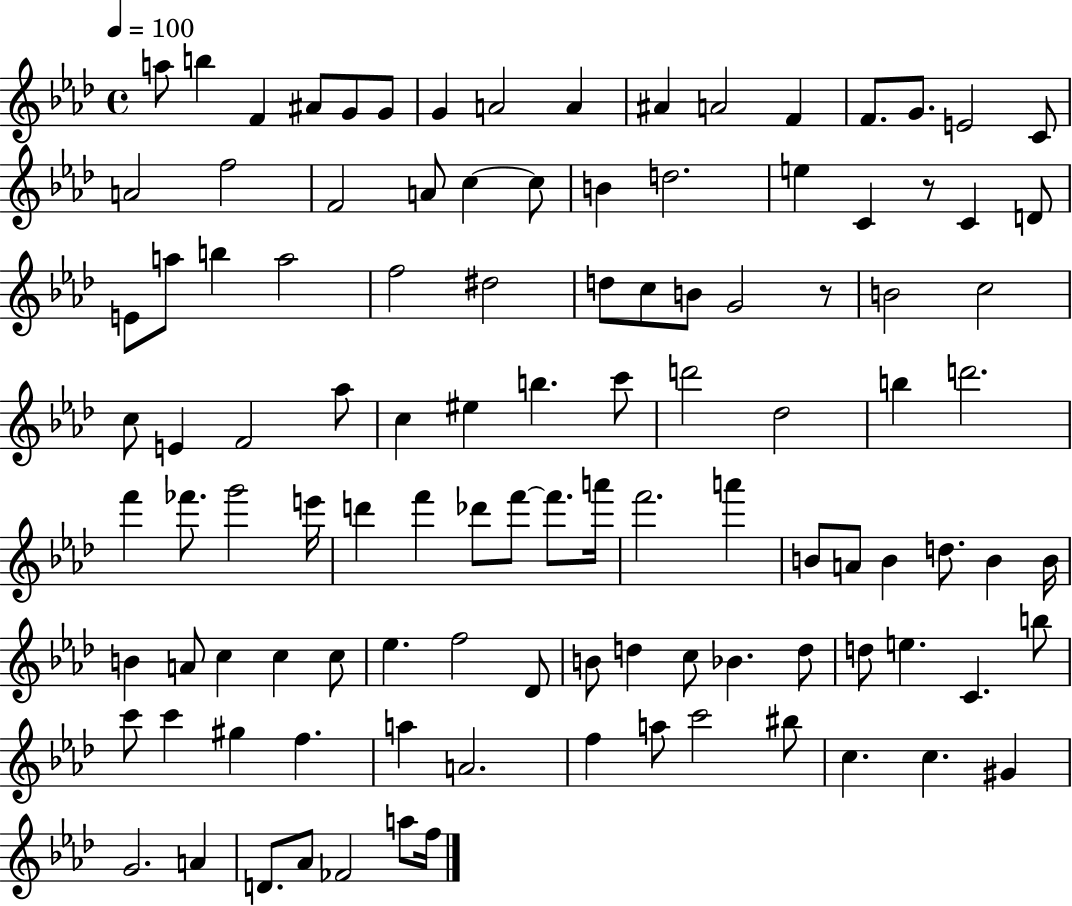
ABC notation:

X:1
T:
M:C
L:1/8
Q:1/4=100
K:Ab
=a =b2 F2 ^A G G | G2 =A4 =A2 | ^A2 =A4 F2 | F3/2 G3/2 =E4 C |
=A4 f4 | F4 =A c2- c | =B2 =d6 | =e2 C2 z C2 =D |
=E =a =b2 =a4 | f4 ^d4 | =d c =B G4 z | =B4 c4 |
c =E2 F4 a | c2 ^e2 =b3 c' | =d'4 _d4 | =b2 =d'6 |
f'2 _f'3/2 g'4 =e'/2 | =d'2 f'2 _d' f'- f'3/2 =a'/2 | f'6 =a'2 | =B =A =B2 =d3/2 =B2 =B/2 |
=B2 =A c2 c2 c | e3 f4 D | =B =d2 c _B3 =d | =d =e3 C3 =b |
c' c'2 ^g2 f3 | =a2 =A6 | f2 =a c'4 ^b | c3 c3 ^G2 |
G6 =A2 | =D3/2 A _F4 =a =f/2 |]